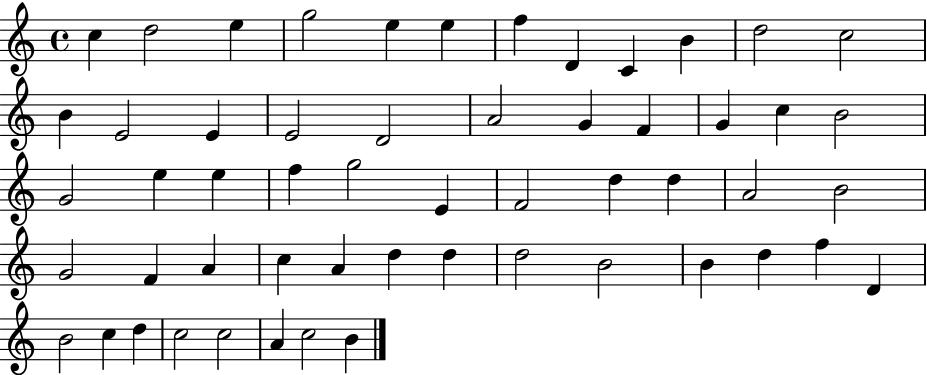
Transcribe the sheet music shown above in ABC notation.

X:1
T:
M:C
L:1/8
K:C
c2 d4 e2 | g4 e2 e2 | f2 D2 C2 B2 | d4 c4 |
B2 E4 E2 | E4 D4 | A4 G2 F2 | G2 c2 B4 |
G4 e2 e2 | f2 g4 E2 | F4 d2 d2 | A4 B4 |
G4 F2 A2 | c2 A2 d2 d2 | d4 B4 | B2 d2 f2 D2 |
B4 c2 d2 | c4 c4 | A2 c4 B2 |]